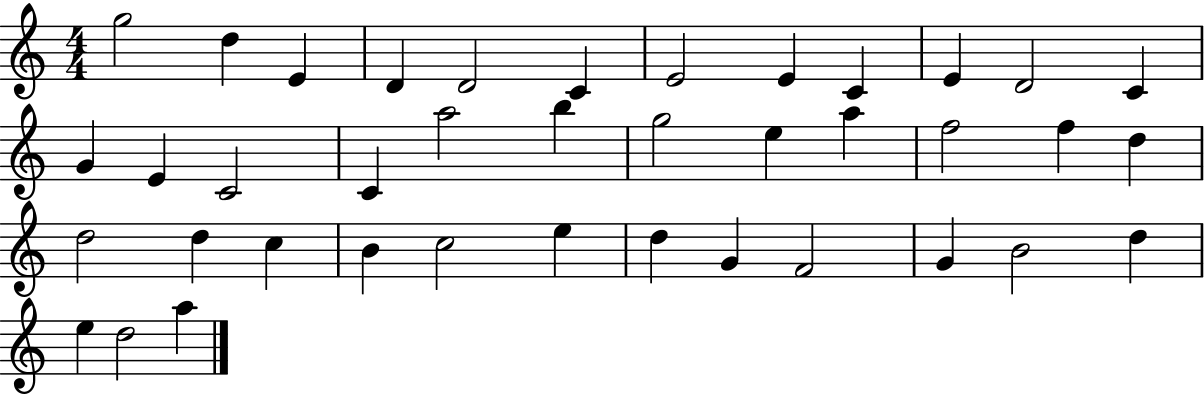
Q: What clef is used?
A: treble